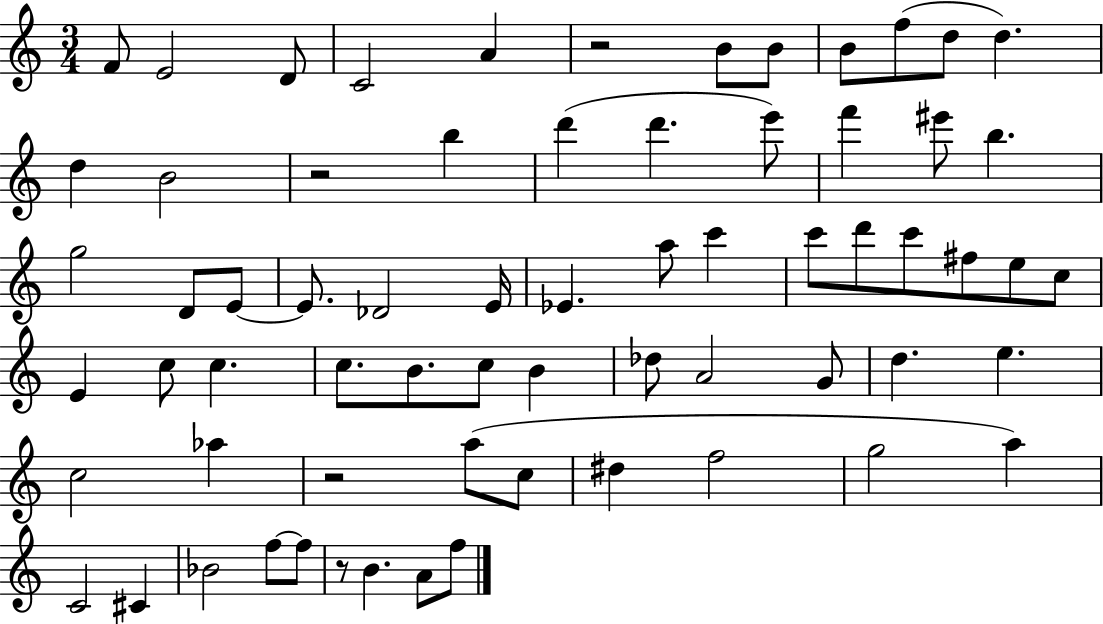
F4/e E4/h D4/e C4/h A4/q R/h B4/e B4/e B4/e F5/e D5/e D5/q. D5/q B4/h R/h B5/q D6/q D6/q. E6/e F6/q E#6/e B5/q. G5/h D4/e E4/e E4/e. Db4/h E4/s Eb4/q. A5/e C6/q C6/e D6/e C6/e F#5/e E5/e C5/e E4/q C5/e C5/q. C5/e. B4/e. C5/e B4/q Db5/e A4/h G4/e D5/q. E5/q. C5/h Ab5/q R/h A5/e C5/e D#5/q F5/h G5/h A5/q C4/h C#4/q Bb4/h F5/e F5/e R/e B4/q. A4/e F5/e